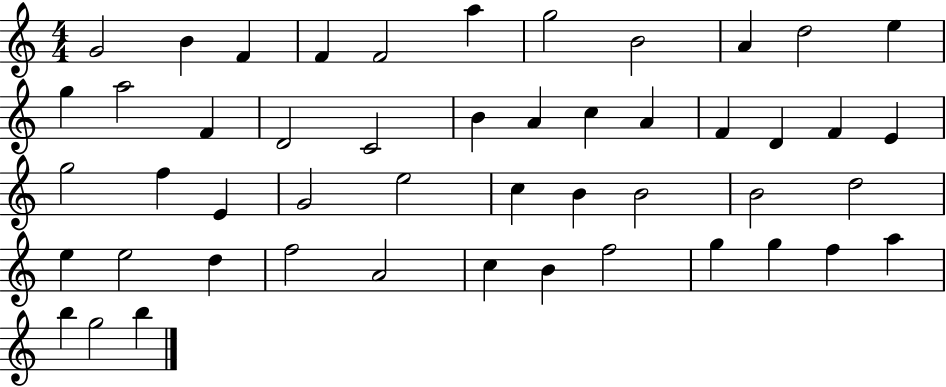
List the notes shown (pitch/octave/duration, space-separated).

G4/h B4/q F4/q F4/q F4/h A5/q G5/h B4/h A4/q D5/h E5/q G5/q A5/h F4/q D4/h C4/h B4/q A4/q C5/q A4/q F4/q D4/q F4/q E4/q G5/h F5/q E4/q G4/h E5/h C5/q B4/q B4/h B4/h D5/h E5/q E5/h D5/q F5/h A4/h C5/q B4/q F5/h G5/q G5/q F5/q A5/q B5/q G5/h B5/q